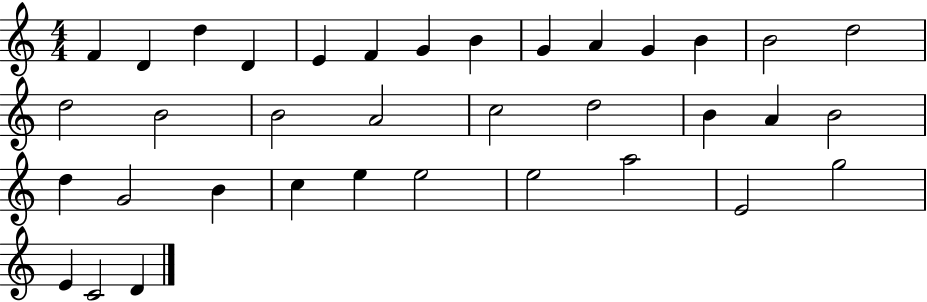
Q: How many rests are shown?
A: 0